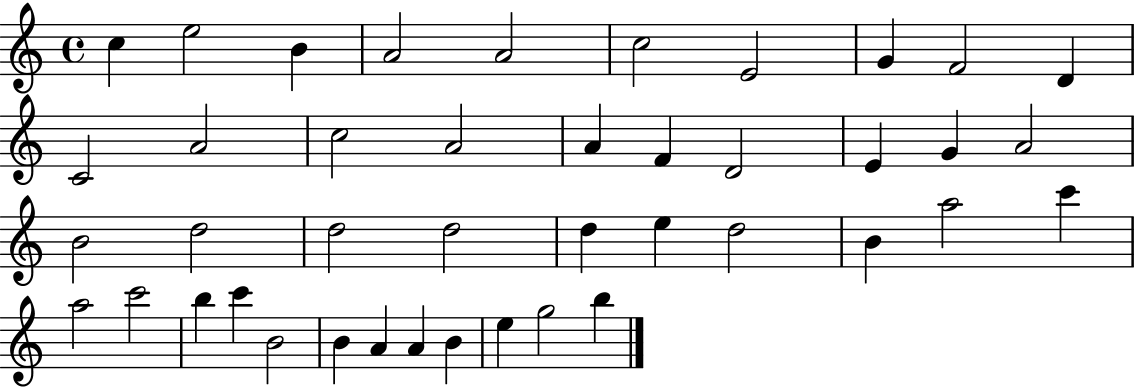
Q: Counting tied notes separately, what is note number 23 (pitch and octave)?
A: D5